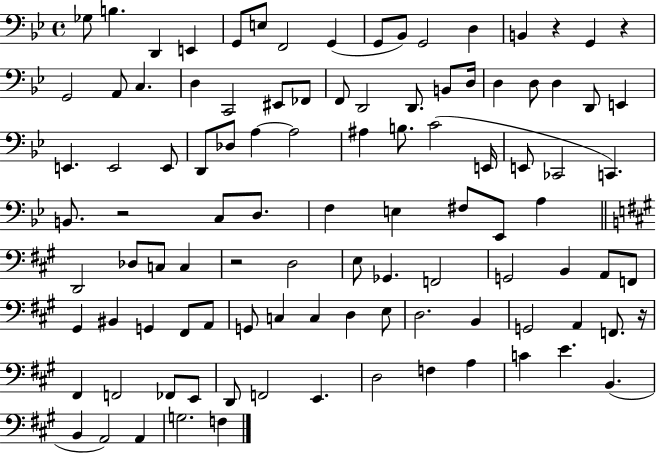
{
  \clef bass
  \time 4/4
  \defaultTimeSignature
  \key bes \major
  ges8 b4. d,4 e,4 | g,8 e8 f,2 g,4( | g,8 bes,8) g,2 d4 | b,4 r4 g,4 r4 | \break g,2 a,8 c4. | d4 c,2 eis,8 fes,8 | f,8 d,2 d,8. b,8 d16 | d4 d8 d4 d,8 e,4 | \break e,4. e,2 e,8 | d,8 des8 a4~ a2 | ais4 b8. c'2( e,16 | e,8 ces,2 c,4.) | \break b,8. r2 c8 d8. | f4 e4 fis8 ees,8 a4 | \bar "||" \break \key a \major d,2 des8 c8 c4 | r2 d2 | e8 ges,4. f,2 | g,2 b,4 a,8 f,8 | \break gis,4 bis,4 g,4 fis,8 a,8 | g,8 c4 c4 d4 e8 | d2. b,4 | g,2 a,4 f,8. r16 | \break fis,4 f,2 fes,8 e,8 | d,8 f,2 e,4. | d2 f4 a4 | c'4 e'4. b,4.( | \break b,4 a,2) a,4 | g2. f4 | \bar "|."
}